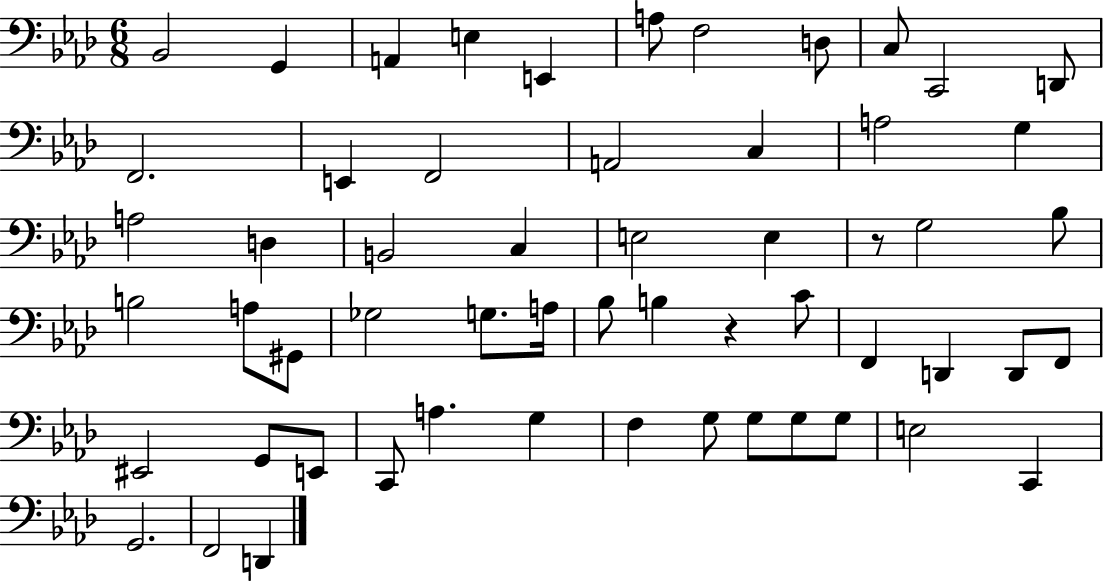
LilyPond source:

{
  \clef bass
  \numericTimeSignature
  \time 6/8
  \key aes \major
  bes,2 g,4 | a,4 e4 e,4 | a8 f2 d8 | c8 c,2 d,8 | \break f,2. | e,4 f,2 | a,2 c4 | a2 g4 | \break a2 d4 | b,2 c4 | e2 e4 | r8 g2 bes8 | \break b2 a8 gis,8 | ges2 g8. a16 | bes8 b4 r4 c'8 | f,4 d,4 d,8 f,8 | \break eis,2 g,8 e,8 | c,8 a4. g4 | f4 g8 g8 g8 g8 | e2 c,4 | \break g,2. | f,2 d,4 | \bar "|."
}